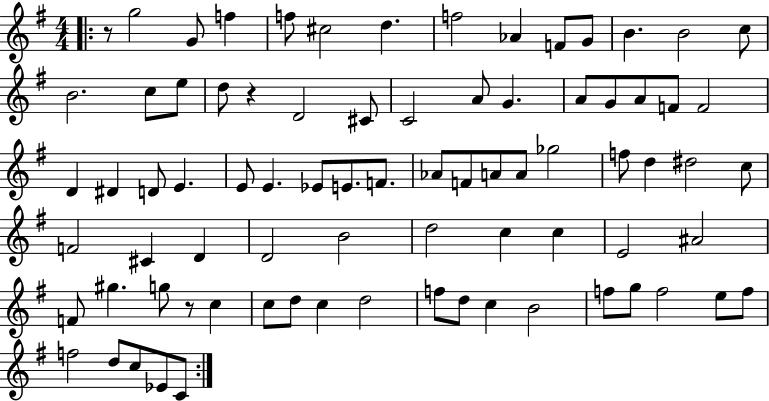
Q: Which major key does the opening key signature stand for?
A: G major